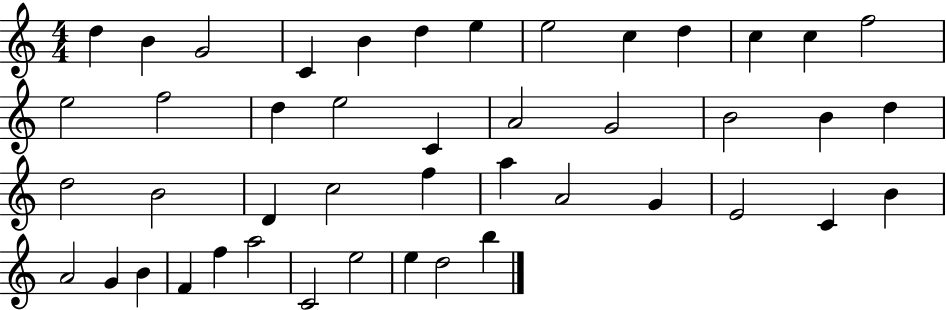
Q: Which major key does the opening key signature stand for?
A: C major